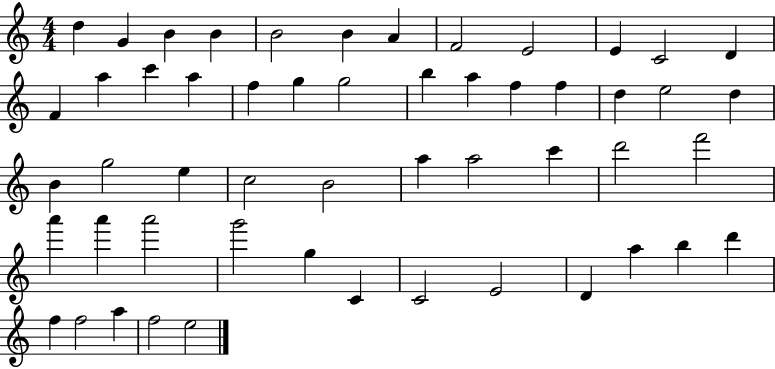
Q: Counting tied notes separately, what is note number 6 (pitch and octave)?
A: B4